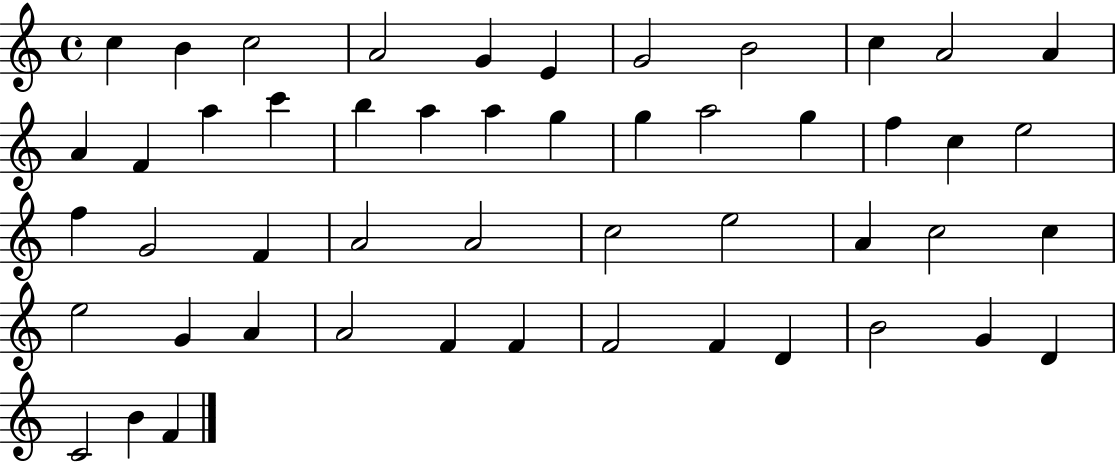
X:1
T:
M:C
L:1/8
K:C
c2 B2 c4 | A4 G2 E2 | G4 B4 | c2 A4 A2 |
A2 F2 a2 c'2 | b2 a2 a2 g2 | g2 a4 g2 | f2 c2 e4 |
f2 G4 F2 | A4 A4 | c4 e4 | A2 c4 c2 |
e4 G2 A2 | A4 F2 F2 | F4 F2 D2 | B4 G2 D2 |
C4 B2 F2 |]